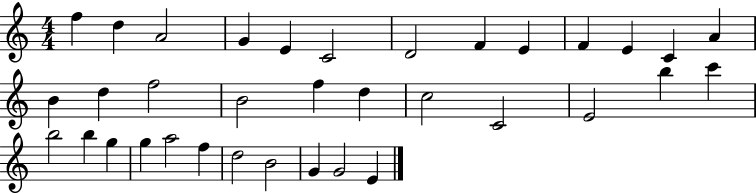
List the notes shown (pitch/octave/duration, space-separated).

F5/q D5/q A4/h G4/q E4/q C4/h D4/h F4/q E4/q F4/q E4/q C4/q A4/q B4/q D5/q F5/h B4/h F5/q D5/q C5/h C4/h E4/h B5/q C6/q B5/h B5/q G5/q G5/q A5/h F5/q D5/h B4/h G4/q G4/h E4/q